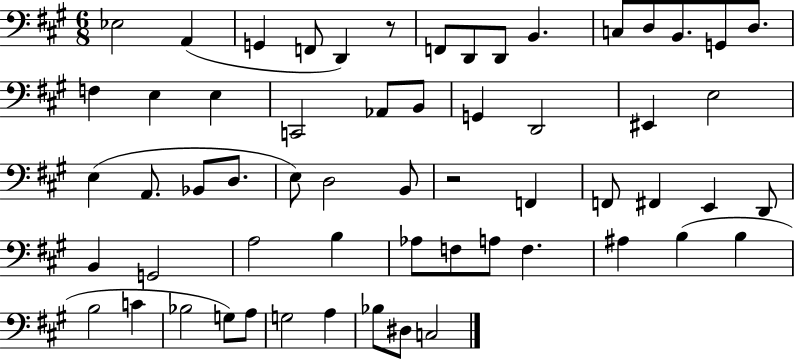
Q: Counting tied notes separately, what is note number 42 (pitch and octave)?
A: F3